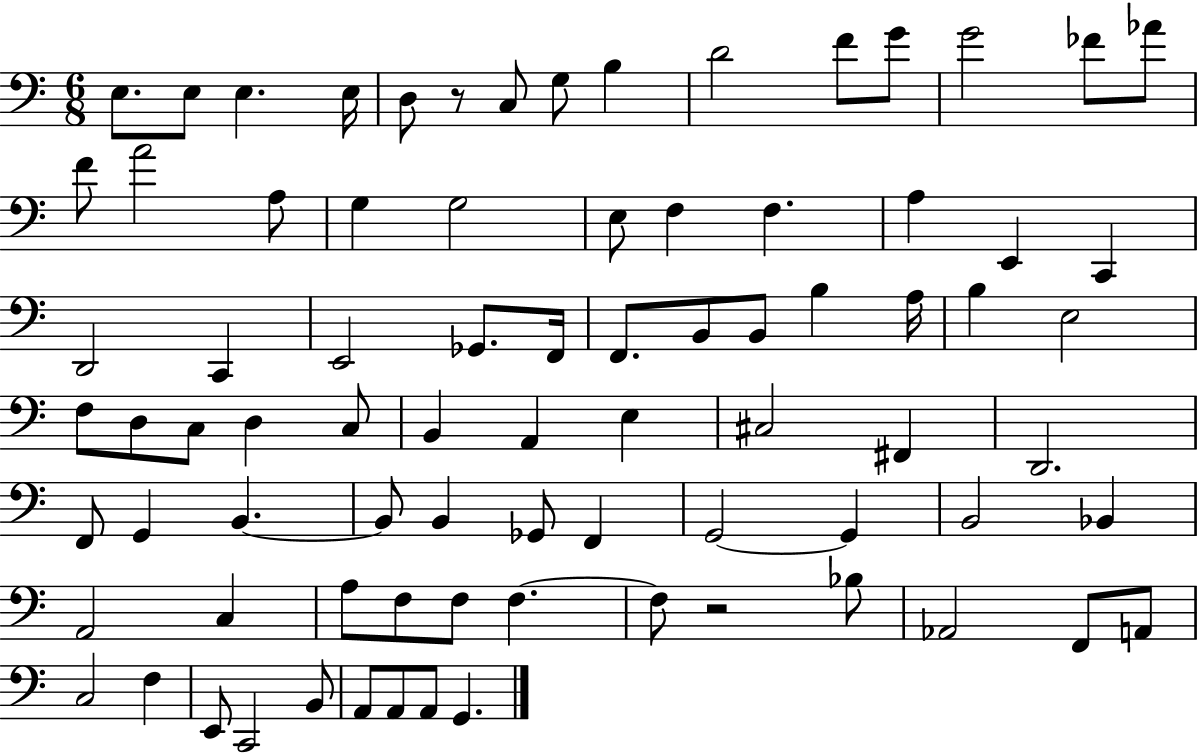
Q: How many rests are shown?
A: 2